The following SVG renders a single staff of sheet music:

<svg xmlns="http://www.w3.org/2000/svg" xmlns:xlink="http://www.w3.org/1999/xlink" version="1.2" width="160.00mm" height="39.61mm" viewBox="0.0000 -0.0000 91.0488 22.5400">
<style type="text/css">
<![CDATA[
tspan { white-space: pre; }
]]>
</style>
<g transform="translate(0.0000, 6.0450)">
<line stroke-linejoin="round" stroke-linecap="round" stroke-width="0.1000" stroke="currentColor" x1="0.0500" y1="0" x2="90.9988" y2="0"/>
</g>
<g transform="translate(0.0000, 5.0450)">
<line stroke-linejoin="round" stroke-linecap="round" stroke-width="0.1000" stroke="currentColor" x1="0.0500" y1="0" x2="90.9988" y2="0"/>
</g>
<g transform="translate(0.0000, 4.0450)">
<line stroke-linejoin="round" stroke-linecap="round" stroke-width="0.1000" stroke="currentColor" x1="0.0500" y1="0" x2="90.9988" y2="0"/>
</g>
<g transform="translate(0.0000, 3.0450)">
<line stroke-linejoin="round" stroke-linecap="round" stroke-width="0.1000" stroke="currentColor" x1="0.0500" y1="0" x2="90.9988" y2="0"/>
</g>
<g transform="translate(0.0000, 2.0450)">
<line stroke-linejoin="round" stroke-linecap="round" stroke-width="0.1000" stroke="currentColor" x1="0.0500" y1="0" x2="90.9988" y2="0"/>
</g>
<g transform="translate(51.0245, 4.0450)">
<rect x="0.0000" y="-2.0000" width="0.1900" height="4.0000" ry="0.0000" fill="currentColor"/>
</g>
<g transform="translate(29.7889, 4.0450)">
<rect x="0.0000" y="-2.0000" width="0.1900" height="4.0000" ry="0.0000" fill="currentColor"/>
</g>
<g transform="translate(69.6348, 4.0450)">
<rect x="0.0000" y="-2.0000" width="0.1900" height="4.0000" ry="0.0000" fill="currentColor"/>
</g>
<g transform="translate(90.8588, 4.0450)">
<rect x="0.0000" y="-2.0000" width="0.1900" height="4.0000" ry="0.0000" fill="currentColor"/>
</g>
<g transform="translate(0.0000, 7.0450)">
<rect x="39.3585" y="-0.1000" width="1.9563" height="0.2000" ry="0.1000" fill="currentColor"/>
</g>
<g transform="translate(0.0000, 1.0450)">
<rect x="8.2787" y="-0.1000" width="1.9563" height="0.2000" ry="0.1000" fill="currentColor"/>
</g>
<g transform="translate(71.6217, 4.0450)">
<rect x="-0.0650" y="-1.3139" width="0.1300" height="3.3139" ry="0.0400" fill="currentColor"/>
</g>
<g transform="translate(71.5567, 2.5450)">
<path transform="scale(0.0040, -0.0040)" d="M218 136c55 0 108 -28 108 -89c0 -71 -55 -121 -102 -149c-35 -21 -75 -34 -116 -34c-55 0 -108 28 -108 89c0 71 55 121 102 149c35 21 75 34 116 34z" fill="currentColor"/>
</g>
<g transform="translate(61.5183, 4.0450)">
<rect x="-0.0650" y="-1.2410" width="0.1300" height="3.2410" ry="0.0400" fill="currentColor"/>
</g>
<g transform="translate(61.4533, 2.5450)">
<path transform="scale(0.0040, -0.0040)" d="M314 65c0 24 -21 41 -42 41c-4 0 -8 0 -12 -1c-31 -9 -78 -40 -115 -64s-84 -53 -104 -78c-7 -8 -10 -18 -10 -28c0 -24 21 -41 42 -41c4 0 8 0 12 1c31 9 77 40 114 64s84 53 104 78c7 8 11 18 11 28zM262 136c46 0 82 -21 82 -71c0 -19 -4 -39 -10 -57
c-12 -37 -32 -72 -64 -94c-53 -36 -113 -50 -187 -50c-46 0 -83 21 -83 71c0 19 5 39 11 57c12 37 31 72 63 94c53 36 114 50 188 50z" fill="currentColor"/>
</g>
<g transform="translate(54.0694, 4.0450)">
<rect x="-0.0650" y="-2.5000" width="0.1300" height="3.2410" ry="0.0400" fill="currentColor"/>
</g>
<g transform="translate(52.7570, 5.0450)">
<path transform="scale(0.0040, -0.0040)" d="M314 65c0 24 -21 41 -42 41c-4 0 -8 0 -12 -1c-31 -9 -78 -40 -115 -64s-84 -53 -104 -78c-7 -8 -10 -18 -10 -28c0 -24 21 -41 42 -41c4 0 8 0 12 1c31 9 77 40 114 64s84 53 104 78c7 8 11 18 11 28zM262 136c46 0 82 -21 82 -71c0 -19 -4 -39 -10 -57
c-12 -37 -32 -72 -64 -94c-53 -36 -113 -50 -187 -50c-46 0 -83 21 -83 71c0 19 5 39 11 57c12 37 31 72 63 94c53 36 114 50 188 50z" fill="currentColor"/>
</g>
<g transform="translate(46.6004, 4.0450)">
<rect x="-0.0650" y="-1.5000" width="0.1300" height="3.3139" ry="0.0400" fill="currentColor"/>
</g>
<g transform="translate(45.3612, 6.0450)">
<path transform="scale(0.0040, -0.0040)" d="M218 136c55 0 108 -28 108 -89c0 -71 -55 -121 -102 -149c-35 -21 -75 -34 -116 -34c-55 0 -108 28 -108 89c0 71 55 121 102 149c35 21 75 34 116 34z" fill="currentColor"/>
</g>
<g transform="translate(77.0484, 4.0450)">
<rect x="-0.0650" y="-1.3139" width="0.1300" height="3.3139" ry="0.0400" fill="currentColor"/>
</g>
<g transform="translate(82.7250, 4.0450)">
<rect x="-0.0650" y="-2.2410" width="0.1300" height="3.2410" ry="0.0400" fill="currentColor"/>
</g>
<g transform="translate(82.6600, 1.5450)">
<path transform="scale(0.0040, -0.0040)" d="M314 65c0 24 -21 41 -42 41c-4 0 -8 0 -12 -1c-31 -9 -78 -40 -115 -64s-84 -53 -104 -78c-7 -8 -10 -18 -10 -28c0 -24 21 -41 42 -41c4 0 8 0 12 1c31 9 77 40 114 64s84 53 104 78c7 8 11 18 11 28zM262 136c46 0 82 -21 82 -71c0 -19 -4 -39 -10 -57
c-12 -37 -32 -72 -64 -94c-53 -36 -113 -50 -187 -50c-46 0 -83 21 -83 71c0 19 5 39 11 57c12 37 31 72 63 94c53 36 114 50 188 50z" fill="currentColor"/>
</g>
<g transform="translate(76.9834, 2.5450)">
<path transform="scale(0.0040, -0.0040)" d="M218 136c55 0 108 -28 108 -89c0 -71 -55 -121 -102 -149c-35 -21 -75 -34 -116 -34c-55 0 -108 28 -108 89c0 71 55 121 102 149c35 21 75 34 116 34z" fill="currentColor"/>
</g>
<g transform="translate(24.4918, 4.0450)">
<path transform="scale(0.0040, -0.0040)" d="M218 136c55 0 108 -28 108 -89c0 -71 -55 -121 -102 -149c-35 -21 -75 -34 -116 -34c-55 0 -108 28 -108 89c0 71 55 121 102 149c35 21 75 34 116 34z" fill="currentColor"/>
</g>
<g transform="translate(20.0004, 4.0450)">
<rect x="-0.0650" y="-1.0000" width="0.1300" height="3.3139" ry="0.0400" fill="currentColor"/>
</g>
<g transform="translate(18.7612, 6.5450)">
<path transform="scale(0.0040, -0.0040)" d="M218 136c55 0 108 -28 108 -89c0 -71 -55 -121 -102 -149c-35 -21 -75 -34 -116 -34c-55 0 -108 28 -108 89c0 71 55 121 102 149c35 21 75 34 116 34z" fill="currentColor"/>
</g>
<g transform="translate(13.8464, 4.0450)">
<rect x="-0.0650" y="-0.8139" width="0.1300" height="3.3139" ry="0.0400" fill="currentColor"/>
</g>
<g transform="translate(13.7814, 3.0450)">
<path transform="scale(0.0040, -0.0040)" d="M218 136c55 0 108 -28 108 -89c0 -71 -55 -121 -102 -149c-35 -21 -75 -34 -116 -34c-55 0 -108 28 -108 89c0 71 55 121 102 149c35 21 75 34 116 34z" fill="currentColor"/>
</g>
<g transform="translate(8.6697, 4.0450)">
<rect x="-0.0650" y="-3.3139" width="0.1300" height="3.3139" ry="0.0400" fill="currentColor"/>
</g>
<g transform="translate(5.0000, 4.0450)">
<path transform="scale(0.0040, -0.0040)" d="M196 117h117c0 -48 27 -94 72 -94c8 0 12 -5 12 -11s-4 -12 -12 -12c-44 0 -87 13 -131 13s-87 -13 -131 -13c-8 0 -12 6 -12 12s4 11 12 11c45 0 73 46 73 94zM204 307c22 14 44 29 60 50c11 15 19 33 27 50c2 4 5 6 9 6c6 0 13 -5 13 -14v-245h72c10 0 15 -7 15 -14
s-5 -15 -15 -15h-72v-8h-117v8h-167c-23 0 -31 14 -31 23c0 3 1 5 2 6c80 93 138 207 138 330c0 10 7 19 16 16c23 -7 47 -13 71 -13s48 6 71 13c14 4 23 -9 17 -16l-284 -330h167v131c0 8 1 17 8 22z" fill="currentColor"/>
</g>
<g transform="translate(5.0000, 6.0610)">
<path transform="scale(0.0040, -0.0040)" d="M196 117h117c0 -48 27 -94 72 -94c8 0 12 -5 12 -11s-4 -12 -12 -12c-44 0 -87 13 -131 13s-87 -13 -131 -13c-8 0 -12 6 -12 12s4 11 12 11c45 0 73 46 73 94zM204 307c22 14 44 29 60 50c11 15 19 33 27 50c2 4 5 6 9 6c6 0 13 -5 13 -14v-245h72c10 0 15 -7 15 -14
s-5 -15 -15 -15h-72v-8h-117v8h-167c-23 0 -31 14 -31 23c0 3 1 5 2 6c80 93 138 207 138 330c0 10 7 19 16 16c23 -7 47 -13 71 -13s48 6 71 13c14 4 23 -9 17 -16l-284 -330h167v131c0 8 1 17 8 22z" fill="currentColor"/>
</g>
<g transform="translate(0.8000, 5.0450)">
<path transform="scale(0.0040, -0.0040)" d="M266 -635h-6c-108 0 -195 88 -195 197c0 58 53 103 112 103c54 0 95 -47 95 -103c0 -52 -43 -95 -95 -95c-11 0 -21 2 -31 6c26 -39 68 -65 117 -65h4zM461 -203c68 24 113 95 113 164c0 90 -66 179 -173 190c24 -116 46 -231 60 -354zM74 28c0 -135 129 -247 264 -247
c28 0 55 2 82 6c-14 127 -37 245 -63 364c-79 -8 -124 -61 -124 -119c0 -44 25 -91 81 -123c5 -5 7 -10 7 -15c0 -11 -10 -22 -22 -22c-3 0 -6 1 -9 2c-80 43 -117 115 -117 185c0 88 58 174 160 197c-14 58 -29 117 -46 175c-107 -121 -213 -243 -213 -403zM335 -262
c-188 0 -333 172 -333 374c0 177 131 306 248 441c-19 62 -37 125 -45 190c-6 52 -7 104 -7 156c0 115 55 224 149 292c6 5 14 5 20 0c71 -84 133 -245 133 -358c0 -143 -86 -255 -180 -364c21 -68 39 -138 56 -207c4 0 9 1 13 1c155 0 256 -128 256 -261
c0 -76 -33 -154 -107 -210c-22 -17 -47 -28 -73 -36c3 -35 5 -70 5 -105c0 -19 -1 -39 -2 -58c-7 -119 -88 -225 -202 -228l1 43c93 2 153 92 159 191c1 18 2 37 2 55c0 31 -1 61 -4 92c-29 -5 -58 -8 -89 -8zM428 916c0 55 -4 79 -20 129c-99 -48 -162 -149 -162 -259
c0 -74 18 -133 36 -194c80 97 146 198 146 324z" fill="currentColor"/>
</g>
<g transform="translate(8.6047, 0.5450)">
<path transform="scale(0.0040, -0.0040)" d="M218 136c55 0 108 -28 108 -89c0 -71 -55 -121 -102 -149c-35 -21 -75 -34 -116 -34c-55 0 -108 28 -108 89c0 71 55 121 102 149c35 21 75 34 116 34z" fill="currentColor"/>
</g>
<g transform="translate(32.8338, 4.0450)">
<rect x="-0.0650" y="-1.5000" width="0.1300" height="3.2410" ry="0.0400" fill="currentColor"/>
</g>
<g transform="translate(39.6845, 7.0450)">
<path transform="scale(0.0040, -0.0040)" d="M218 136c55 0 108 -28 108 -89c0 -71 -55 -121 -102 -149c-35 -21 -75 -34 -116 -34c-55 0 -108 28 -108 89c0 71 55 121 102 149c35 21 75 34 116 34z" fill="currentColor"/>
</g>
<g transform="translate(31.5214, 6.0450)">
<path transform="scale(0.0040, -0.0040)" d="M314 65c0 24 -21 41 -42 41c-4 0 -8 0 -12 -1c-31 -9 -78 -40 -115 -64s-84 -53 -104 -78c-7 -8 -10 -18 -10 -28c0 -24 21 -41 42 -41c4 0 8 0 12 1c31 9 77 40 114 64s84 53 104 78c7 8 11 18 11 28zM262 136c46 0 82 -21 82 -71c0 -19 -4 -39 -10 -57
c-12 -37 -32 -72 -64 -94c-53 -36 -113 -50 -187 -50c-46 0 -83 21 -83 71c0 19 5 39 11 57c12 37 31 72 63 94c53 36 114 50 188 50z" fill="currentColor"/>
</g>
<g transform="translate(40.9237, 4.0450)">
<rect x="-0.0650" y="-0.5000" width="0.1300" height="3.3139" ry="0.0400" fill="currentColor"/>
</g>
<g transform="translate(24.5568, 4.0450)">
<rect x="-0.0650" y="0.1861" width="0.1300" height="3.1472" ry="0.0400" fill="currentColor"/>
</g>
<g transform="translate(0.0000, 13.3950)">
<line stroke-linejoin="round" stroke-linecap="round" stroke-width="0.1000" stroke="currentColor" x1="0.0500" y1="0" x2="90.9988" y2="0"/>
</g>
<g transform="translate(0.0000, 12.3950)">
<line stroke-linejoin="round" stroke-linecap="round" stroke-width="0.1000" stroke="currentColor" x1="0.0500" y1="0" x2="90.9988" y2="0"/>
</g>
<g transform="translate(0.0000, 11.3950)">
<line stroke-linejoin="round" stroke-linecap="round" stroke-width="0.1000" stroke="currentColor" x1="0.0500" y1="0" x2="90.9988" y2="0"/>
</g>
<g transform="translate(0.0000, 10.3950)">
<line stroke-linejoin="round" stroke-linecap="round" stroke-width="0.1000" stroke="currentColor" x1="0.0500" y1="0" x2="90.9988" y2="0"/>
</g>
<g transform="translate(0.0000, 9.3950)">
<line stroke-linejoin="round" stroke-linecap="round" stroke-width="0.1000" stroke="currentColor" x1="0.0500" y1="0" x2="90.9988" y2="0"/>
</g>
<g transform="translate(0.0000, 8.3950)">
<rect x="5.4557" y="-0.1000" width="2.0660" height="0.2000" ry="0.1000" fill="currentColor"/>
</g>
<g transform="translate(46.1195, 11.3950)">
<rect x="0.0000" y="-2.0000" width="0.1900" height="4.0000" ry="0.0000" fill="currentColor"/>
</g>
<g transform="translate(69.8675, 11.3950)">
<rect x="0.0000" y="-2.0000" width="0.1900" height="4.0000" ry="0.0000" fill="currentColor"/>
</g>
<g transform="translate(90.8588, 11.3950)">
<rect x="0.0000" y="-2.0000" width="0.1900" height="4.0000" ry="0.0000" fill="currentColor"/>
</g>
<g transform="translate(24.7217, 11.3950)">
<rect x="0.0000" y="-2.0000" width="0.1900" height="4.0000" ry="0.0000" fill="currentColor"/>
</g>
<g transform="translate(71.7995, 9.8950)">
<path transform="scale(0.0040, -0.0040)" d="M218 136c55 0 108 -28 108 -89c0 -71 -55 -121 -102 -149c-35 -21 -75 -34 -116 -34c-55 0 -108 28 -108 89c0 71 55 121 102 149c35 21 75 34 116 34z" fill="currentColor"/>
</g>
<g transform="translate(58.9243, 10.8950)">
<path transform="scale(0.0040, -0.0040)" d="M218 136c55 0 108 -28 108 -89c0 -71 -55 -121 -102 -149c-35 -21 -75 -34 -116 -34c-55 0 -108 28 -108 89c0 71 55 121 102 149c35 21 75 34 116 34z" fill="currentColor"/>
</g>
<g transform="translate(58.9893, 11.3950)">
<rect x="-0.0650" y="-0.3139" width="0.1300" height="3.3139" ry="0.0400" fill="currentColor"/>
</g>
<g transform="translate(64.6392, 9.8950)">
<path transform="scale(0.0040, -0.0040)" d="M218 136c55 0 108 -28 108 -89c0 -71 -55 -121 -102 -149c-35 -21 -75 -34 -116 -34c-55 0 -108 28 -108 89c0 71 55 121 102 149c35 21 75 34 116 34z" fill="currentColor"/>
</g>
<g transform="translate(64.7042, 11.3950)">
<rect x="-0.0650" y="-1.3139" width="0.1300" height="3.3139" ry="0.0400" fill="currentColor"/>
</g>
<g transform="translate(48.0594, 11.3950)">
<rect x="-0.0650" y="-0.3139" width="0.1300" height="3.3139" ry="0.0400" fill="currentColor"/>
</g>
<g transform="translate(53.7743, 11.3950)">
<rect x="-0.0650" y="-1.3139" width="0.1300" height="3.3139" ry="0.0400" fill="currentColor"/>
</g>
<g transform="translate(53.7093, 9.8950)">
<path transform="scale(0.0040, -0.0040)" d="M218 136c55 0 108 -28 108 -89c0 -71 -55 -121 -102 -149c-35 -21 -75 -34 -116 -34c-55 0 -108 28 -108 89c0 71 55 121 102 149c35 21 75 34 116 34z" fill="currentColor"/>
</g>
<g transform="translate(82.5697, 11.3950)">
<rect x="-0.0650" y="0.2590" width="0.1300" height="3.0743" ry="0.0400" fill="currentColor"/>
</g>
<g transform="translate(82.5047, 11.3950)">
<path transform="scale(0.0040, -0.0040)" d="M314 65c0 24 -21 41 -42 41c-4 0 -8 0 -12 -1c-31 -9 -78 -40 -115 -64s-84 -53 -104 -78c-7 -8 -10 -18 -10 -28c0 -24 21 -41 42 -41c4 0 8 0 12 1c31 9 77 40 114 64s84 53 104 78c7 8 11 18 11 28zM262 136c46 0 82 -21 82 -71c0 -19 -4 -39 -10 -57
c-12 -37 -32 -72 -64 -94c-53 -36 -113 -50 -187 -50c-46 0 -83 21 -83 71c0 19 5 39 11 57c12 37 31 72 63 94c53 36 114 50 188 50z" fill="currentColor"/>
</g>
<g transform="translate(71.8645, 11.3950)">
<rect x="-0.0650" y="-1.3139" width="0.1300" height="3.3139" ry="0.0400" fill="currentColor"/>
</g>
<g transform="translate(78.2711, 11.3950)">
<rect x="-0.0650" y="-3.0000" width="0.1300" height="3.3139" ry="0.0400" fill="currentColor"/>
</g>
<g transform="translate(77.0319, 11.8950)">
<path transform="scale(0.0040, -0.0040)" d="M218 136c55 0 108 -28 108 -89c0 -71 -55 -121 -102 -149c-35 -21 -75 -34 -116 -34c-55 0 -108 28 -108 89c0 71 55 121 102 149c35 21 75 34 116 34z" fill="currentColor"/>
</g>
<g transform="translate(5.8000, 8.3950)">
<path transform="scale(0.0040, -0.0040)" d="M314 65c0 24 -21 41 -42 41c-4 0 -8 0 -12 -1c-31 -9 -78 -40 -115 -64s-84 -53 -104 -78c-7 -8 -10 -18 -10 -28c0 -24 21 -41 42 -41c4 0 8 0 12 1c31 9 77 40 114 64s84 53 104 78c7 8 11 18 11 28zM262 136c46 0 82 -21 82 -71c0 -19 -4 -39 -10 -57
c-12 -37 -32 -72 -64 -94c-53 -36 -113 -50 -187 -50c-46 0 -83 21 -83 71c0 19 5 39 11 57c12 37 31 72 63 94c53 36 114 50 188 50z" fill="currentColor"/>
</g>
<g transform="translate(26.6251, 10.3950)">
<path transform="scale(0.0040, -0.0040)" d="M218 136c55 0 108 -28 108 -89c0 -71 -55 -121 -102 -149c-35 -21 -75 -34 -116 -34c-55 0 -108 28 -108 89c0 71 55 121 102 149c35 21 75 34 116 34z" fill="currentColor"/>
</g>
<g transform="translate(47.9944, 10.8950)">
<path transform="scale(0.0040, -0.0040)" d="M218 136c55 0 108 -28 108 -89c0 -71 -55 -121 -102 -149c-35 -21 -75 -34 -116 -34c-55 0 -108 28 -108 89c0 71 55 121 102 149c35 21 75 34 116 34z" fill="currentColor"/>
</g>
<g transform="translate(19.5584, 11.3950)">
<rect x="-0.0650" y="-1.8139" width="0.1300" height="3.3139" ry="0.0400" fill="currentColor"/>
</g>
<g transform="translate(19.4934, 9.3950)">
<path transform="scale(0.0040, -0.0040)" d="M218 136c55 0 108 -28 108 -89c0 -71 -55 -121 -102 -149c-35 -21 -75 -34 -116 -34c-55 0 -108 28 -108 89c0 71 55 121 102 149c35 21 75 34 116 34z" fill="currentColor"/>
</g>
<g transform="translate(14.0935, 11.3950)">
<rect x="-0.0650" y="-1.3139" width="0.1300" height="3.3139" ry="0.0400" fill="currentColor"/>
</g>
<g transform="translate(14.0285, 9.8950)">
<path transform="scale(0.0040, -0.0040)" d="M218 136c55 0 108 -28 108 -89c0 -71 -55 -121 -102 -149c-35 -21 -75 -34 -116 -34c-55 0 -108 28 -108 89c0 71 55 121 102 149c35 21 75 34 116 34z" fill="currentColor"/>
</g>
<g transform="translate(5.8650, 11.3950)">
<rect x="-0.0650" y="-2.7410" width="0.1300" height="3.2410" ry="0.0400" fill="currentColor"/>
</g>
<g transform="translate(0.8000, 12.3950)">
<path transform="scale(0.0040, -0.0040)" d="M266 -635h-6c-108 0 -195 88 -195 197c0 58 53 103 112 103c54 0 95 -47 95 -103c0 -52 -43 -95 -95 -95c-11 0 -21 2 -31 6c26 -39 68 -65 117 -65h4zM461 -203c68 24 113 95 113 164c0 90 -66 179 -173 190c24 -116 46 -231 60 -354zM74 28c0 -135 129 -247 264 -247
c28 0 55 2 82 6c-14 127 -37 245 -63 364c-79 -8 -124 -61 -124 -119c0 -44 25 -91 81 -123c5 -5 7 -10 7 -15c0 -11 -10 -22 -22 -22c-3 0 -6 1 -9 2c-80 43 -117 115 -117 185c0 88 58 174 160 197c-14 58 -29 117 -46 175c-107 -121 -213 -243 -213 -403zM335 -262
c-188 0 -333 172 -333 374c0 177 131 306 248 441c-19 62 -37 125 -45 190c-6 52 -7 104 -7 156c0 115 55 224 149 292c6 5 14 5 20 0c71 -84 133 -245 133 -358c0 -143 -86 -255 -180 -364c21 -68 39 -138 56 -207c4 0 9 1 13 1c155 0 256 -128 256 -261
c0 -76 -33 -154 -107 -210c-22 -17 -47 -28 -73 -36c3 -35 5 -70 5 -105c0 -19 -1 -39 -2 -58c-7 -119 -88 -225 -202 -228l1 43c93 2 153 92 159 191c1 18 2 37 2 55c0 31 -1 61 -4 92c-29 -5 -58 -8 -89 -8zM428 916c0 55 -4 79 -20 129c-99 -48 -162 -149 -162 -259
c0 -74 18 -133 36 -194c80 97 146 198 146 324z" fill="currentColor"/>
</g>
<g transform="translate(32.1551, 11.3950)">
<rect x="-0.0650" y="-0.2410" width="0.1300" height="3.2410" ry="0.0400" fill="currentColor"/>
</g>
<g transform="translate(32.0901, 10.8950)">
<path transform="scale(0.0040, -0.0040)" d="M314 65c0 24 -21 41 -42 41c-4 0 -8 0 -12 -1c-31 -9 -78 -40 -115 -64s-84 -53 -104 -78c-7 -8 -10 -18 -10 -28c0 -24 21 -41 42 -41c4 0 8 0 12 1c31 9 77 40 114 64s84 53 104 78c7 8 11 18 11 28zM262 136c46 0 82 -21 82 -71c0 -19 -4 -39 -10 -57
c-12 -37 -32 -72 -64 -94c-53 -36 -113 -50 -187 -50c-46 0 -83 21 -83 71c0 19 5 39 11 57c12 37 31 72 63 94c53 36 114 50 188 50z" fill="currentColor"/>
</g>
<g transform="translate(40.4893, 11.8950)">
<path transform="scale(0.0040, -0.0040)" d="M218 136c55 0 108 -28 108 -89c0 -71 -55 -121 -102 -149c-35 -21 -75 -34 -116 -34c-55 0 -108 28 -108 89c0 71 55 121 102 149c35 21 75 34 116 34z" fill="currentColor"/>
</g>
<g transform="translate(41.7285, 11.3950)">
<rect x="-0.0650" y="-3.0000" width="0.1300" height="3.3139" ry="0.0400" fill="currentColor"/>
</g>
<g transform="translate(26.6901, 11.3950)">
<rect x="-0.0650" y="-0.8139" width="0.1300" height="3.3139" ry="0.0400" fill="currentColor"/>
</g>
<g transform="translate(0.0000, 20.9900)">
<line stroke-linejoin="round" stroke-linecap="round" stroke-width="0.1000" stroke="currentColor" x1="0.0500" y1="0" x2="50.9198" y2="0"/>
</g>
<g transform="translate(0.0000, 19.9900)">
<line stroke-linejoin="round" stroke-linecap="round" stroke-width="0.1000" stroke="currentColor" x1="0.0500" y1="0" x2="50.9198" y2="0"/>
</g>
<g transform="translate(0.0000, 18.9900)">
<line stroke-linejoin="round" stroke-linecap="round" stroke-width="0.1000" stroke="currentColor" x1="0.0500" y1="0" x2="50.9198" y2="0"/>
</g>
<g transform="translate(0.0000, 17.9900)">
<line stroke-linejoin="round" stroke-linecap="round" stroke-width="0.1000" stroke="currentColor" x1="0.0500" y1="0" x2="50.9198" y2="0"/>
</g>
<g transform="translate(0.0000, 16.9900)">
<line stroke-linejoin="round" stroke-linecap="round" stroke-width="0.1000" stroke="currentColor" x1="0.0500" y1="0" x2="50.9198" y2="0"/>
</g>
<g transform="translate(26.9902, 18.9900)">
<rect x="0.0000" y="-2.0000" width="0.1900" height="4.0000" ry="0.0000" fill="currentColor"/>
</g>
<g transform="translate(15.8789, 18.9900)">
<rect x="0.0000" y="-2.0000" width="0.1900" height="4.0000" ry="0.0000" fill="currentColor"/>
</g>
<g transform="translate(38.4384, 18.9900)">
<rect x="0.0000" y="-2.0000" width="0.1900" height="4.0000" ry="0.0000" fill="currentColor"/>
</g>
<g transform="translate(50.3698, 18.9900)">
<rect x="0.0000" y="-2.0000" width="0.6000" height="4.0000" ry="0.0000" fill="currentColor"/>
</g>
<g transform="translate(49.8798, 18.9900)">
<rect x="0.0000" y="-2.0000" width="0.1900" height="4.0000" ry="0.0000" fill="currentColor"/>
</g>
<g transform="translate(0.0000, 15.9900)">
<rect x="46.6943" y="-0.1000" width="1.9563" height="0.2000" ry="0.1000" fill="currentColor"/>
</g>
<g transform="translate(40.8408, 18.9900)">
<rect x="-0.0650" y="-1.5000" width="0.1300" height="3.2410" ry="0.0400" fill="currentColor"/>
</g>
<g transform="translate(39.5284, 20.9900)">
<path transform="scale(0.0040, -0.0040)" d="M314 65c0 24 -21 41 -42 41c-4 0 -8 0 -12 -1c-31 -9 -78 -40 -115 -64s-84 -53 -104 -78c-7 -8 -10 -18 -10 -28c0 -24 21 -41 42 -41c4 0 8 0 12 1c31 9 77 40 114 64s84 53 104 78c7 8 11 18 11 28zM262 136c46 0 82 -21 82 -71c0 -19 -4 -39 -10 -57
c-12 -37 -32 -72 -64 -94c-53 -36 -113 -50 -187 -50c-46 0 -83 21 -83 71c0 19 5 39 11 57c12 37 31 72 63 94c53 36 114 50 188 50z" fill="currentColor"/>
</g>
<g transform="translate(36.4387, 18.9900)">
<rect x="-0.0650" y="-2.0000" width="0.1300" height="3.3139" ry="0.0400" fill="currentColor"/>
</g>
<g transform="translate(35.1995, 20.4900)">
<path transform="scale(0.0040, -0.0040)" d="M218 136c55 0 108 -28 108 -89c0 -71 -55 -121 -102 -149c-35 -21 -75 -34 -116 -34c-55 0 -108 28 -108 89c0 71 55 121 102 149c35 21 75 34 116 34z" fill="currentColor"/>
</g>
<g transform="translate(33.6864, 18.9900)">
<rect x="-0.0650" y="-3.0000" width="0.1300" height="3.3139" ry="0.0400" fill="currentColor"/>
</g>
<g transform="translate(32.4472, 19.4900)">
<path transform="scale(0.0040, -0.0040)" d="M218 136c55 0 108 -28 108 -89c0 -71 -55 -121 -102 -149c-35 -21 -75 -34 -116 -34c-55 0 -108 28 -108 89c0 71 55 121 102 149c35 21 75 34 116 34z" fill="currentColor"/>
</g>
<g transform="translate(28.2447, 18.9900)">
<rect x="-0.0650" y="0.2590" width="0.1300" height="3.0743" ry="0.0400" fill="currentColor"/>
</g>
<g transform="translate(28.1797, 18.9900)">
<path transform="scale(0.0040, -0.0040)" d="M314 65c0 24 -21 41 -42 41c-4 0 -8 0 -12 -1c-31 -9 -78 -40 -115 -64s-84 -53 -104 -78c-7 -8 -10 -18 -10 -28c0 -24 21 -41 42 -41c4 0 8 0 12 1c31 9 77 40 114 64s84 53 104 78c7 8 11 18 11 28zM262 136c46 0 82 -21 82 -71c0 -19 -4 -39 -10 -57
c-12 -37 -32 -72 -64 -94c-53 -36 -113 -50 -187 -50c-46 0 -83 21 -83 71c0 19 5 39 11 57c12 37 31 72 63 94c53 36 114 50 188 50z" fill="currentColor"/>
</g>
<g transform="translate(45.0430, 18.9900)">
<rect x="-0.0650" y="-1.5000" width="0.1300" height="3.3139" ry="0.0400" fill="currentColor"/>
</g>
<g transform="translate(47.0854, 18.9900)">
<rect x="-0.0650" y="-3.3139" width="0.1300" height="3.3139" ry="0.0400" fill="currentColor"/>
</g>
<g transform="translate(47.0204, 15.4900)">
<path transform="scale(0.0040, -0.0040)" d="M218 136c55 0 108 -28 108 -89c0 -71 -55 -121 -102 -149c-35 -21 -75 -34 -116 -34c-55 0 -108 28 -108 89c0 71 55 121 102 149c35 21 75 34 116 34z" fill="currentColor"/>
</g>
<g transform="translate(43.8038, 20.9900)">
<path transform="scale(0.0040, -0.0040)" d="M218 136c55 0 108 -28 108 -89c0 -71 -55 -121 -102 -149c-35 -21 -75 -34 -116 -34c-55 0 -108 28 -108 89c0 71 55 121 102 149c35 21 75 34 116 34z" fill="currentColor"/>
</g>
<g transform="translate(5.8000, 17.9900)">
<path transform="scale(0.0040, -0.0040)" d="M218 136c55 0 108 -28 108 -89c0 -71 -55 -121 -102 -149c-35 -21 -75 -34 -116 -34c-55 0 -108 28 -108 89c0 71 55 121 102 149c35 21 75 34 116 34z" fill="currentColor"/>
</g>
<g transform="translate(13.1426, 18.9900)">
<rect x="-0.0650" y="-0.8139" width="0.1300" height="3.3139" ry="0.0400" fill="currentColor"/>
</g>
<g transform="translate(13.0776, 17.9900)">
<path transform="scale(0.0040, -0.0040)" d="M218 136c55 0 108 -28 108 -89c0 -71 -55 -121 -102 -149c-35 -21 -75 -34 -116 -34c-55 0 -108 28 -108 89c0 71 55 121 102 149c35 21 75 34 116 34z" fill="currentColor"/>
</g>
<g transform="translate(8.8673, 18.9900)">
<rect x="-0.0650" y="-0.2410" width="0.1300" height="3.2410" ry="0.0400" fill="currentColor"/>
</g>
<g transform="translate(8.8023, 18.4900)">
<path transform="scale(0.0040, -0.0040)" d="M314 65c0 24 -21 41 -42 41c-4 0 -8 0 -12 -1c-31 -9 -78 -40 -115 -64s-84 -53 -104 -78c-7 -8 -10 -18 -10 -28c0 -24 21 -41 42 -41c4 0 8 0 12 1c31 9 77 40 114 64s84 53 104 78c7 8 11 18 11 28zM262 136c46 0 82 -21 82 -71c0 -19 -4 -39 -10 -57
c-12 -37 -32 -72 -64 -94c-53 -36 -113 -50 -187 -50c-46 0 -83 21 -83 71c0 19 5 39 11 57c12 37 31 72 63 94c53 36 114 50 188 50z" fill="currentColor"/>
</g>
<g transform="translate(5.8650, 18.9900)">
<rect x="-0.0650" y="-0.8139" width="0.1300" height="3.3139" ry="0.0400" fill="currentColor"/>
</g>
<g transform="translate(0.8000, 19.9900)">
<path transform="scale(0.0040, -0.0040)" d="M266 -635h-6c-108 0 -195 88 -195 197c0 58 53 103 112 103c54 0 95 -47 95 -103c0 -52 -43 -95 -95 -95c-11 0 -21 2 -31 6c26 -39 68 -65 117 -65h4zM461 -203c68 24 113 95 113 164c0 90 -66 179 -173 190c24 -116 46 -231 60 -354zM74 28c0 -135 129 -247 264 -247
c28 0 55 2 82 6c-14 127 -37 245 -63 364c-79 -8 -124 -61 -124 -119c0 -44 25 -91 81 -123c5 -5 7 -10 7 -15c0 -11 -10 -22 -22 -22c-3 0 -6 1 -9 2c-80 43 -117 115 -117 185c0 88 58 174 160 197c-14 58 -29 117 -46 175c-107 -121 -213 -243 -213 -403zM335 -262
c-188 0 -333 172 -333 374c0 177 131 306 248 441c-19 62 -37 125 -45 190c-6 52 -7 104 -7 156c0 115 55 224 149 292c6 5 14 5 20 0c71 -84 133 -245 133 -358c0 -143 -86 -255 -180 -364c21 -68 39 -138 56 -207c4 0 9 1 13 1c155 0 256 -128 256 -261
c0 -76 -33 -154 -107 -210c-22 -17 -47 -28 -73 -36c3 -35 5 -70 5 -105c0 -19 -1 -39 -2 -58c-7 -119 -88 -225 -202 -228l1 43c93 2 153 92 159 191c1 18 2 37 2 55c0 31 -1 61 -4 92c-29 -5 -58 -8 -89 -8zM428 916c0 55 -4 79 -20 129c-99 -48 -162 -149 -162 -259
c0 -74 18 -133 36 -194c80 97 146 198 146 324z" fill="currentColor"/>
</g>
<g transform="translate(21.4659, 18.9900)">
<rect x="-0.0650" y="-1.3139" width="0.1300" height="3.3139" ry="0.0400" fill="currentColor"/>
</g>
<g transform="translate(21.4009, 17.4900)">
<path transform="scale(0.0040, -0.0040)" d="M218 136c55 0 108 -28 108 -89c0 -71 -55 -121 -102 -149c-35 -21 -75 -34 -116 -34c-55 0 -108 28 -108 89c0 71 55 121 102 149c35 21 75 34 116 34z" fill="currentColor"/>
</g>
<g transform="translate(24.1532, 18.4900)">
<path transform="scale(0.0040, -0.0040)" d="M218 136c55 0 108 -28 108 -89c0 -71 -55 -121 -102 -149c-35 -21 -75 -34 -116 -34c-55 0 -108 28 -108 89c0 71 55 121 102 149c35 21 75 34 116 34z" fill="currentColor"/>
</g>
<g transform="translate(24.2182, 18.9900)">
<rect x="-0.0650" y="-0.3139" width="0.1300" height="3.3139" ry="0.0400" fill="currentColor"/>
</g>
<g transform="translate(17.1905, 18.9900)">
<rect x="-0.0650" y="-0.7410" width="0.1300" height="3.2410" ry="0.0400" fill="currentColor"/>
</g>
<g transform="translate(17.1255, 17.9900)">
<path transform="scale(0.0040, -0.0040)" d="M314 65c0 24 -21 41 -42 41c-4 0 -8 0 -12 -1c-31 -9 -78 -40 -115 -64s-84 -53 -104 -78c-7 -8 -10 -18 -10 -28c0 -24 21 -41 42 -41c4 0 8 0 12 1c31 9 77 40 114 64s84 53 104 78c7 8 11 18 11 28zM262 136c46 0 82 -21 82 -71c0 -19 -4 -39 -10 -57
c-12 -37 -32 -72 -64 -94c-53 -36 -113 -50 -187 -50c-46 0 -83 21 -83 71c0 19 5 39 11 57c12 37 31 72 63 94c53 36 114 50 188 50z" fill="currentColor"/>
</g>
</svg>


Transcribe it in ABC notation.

X:1
T:
M:4/4
L:1/8
K:C
b2 d2 D2 B2 | E4 C2 E2 | G4 e4 | e2 e2 g4 |
a4 e2 f2 | d2 c4 A2 | c2 e2 c2 e2 | e2 A2 B4 |
d2 c4 d2 | d4 e2 c2 | B4 A2 F2 | E4 E2 b2 |]